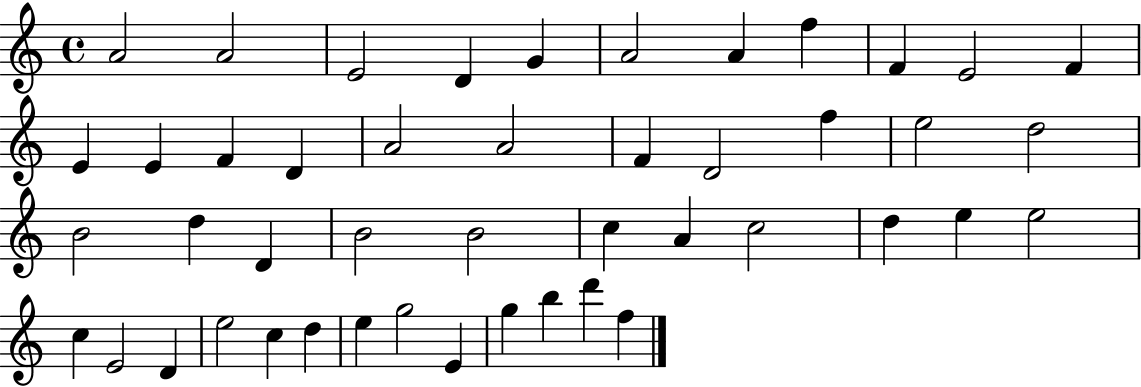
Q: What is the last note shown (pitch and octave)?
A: F5